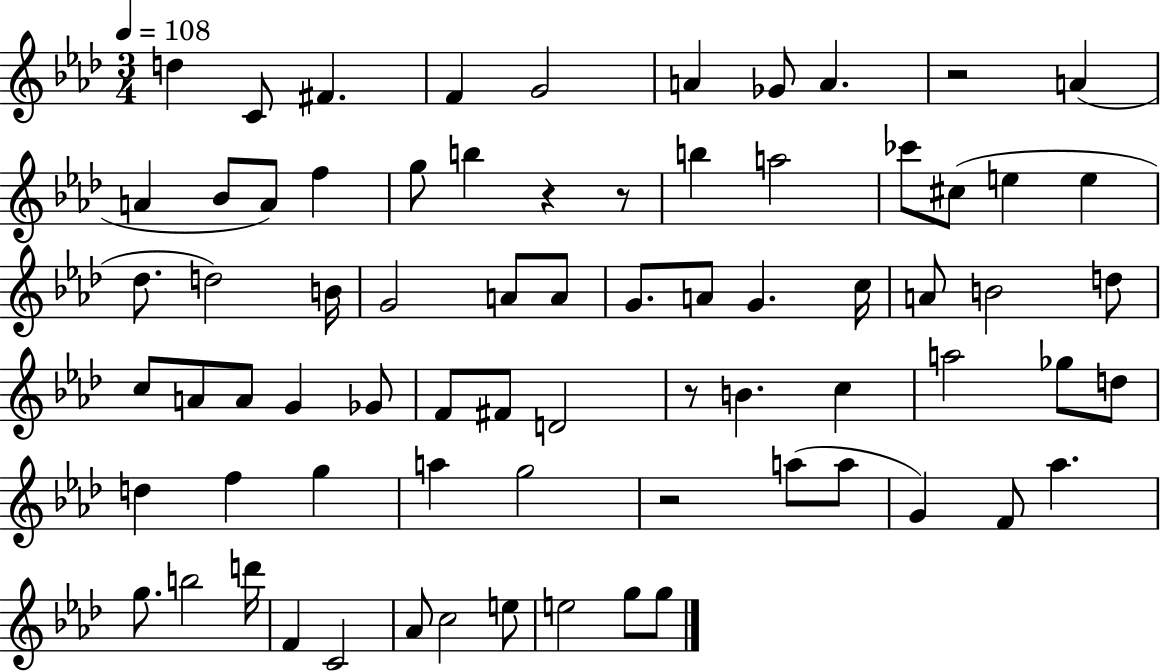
D5/q C4/e F#4/q. F4/q G4/h A4/q Gb4/e A4/q. R/h A4/q A4/q Bb4/e A4/e F5/q G5/e B5/q R/q R/e B5/q A5/h Cb6/e C#5/e E5/q E5/q Db5/e. D5/h B4/s G4/h A4/e A4/e G4/e. A4/e G4/q. C5/s A4/e B4/h D5/e C5/e A4/e A4/e G4/q Gb4/e F4/e F#4/e D4/h R/e B4/q. C5/q A5/h Gb5/e D5/e D5/q F5/q G5/q A5/q G5/h R/h A5/e A5/e G4/q F4/e Ab5/q. G5/e. B5/h D6/s F4/q C4/h Ab4/e C5/h E5/e E5/h G5/e G5/e